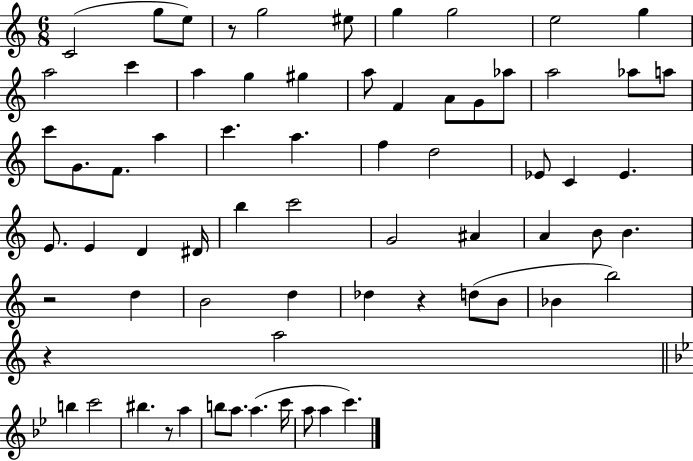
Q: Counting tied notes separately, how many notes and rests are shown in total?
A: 69